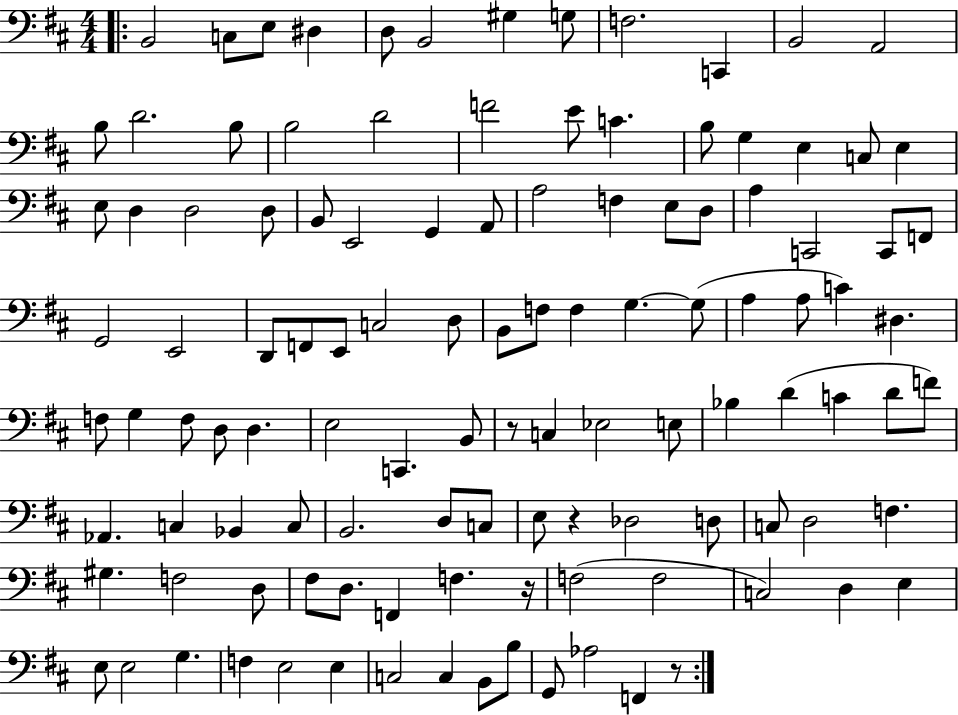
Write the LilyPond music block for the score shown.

{
  \clef bass
  \numericTimeSignature
  \time 4/4
  \key d \major
  \repeat volta 2 { \bar ".|:" b,2 c8 e8 dis4 | d8 b,2 gis4 g8 | f2. c,4 | b,2 a,2 | \break b8 d'2. b8 | b2 d'2 | f'2 e'8 c'4. | b8 g4 e4 c8 e4 | \break e8 d4 d2 d8 | b,8 e,2 g,4 a,8 | a2 f4 e8 d8 | a4 c,2 c,8 f,8 | \break g,2 e,2 | d,8 f,8 e,8 c2 d8 | b,8 f8 f4 g4.~ g8( | a4 a8 c'4) dis4. | \break f8 g4 f8 d8 d4. | e2 c,4. b,8 | r8 c4 ees2 e8 | bes4 d'4( c'4 d'8 f'8) | \break aes,4. c4 bes,4 c8 | b,2. d8 c8 | e8 r4 des2 d8 | c8 d2 f4. | \break gis4. f2 d8 | fis8 d8. f,4 f4. r16 | f2( f2 | c2) d4 e4 | \break e8 e2 g4. | f4 e2 e4 | c2 c4 b,8 b8 | g,8 aes2 f,4 r8 | \break }
}